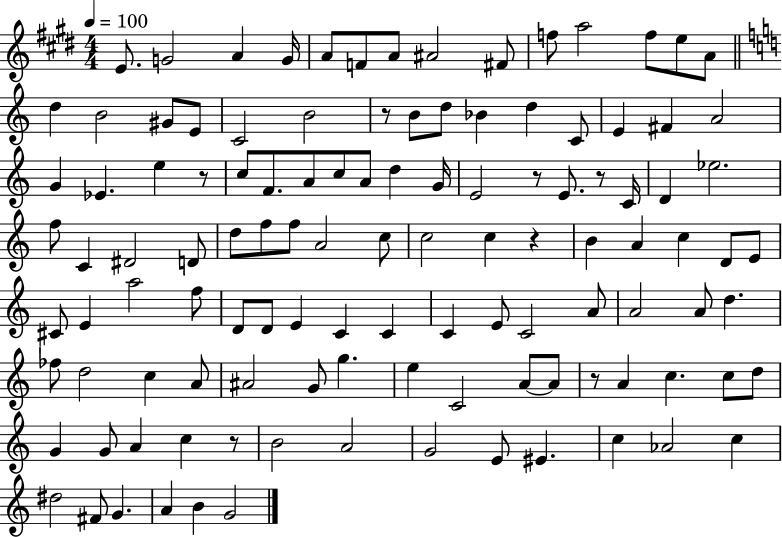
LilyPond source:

{
  \clef treble
  \numericTimeSignature
  \time 4/4
  \key e \major
  \tempo 4 = 100
  e'8. g'2 a'4 g'16 | a'8 f'8 a'8 ais'2 fis'8 | f''8 a''2 f''8 e''8 a'8 | \bar "||" \break \key a \minor d''4 b'2 gis'8 e'8 | c'2 b'2 | r8 b'8 d''8 bes'4 d''4 c'8 | e'4 fis'4 a'2 | \break g'4 ees'4. e''4 r8 | c''8 f'8. a'8 c''8 a'8 d''4 g'16 | e'2 r8 e'8. r8 c'16 | d'4 ees''2. | \break f''8 c'4 dis'2 d'8 | d''8 f''8 f''8 a'2 c''8 | c''2 c''4 r4 | b'4 a'4 c''4 d'8 e'8 | \break cis'8 e'4 a''2 f''8 | d'8 d'8 e'4 c'4 c'4 | c'4 e'8 c'2 a'8 | a'2 a'8 d''4. | \break fes''8 d''2 c''4 a'8 | ais'2 g'8 g''4. | e''4 c'2 a'8~ a'8 | r8 a'4 c''4. c''8 d''8 | \break g'4 g'8 a'4 c''4 r8 | b'2 a'2 | g'2 e'8 eis'4. | c''4 aes'2 c''4 | \break dis''2 fis'8 g'4. | a'4 b'4 g'2 | \bar "|."
}